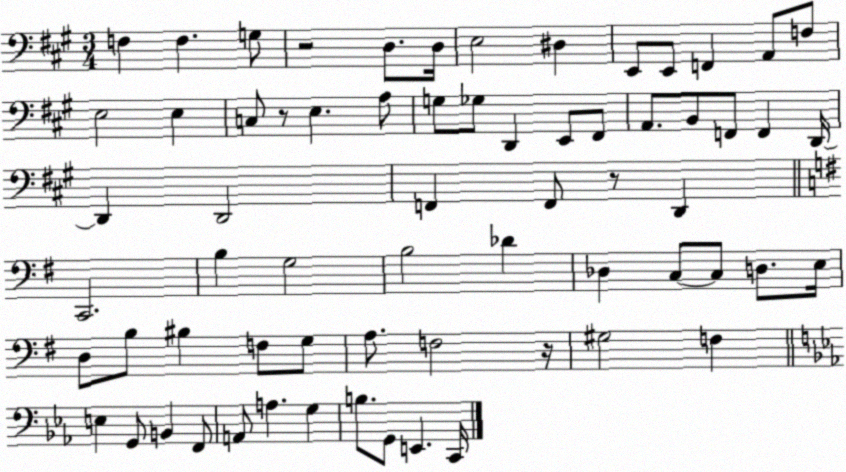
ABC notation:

X:1
T:
M:3/4
L:1/8
K:A clef=bass
=F,2 =F,3 =G, | z4 D,3/2 D,/2 | E,4 ^D,2 | E,, E,, =F,,2 A,, =F, |
E,4 E,2 | =C, z E,3 A, | =G, _G, D,,2 E,, F,, | A,,3/2 B,, =F,, =F,,2 D,,/2- |
D,,2 D,,4 | =F,,2 =F,, z D,,2 ||
K:G clef=bass
C,,6 | B,2 G,4 | B,4 _D2 | _D,2 C,- C, =D,3/2 E,/2 |
D, B, ^B,2 =F, G, | A,3/2 =F,4 z/2 | ^G,4 =F,2 ||
K:Cm clef=bass
=E,2 G,, =B,,2 F,, | =A,, =A,3 G,2 | =B,3/2 G,, =E,,3 C,,/2 |]